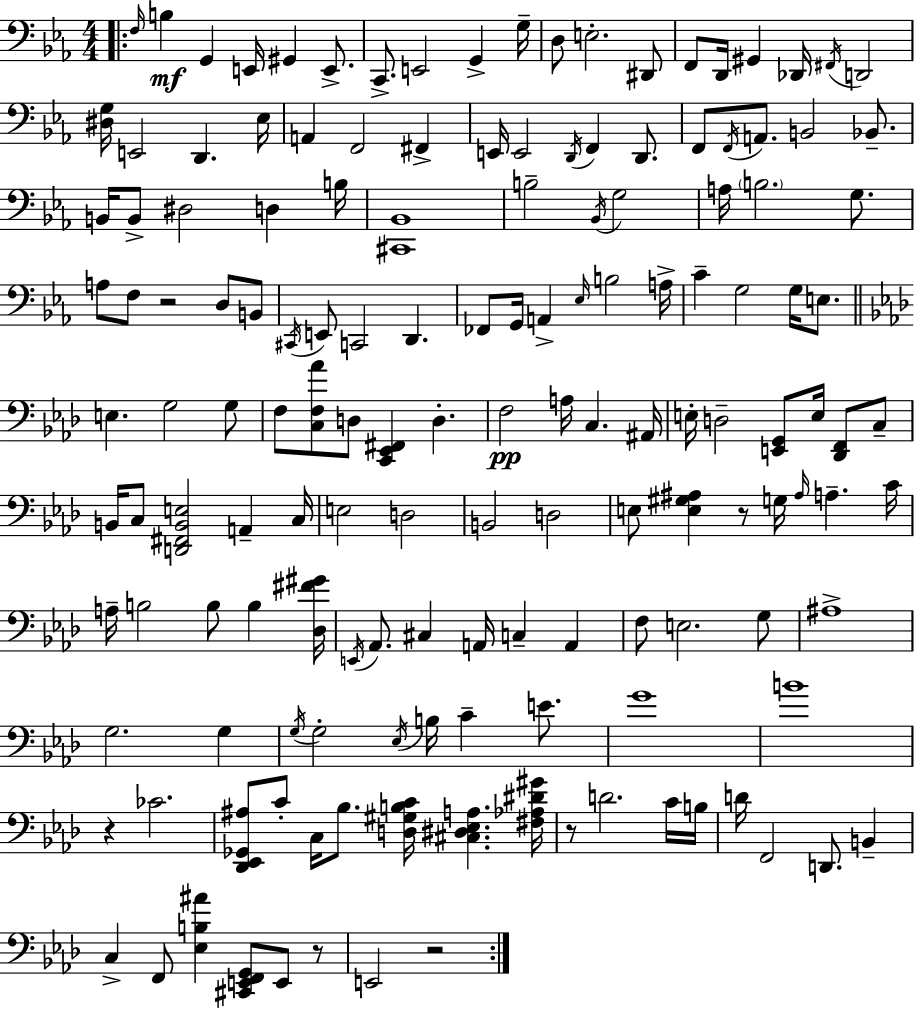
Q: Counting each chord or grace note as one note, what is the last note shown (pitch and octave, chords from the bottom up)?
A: E2